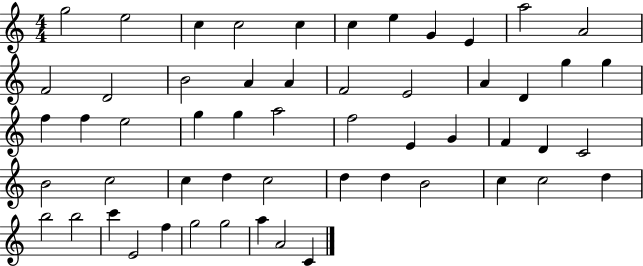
G5/h E5/h C5/q C5/h C5/q C5/q E5/q G4/q E4/q A5/h A4/h F4/h D4/h B4/h A4/q A4/q F4/h E4/h A4/q D4/q G5/q G5/q F5/q F5/q E5/h G5/q G5/q A5/h F5/h E4/q G4/q F4/q D4/q C4/h B4/h C5/h C5/q D5/q C5/h D5/q D5/q B4/h C5/q C5/h D5/q B5/h B5/h C6/q E4/h F5/q G5/h G5/h A5/q A4/h C4/q